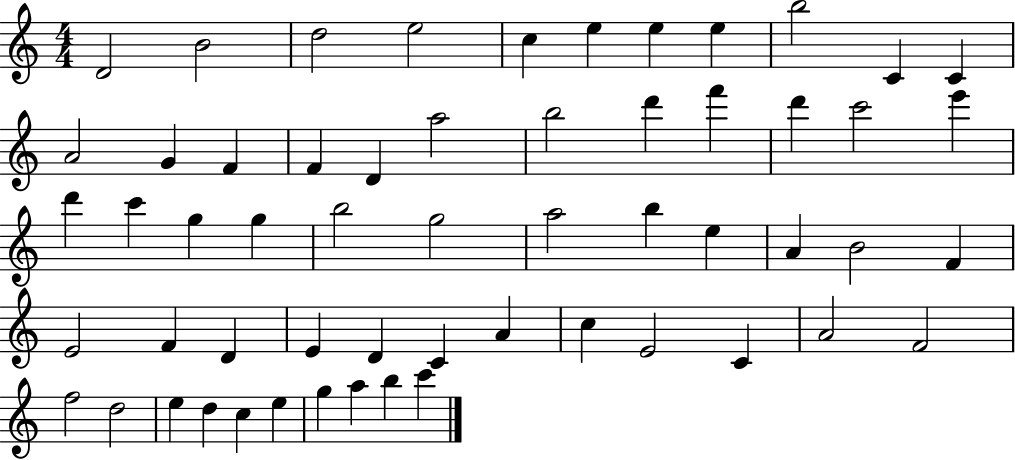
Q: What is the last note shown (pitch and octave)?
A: C6